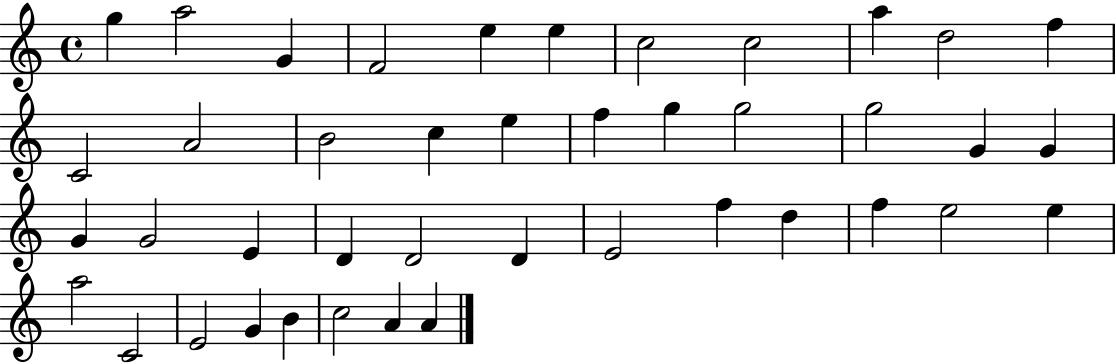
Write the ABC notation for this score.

X:1
T:
M:C
L:1/8
K:C
g2 a4 G2 | F4 e2 e2 | c4 c4 | a2 d4 f2 |
C4 A4 | B4 c2 e2 | f2 g2 g4 | g4 G2 G2 |
G2 G4 E2 | D2 D4 D2 | E4 f2 d2 | f2 e4 e2 |
a4 C4 | E4 G2 B2 | c4 A2 A2 |]